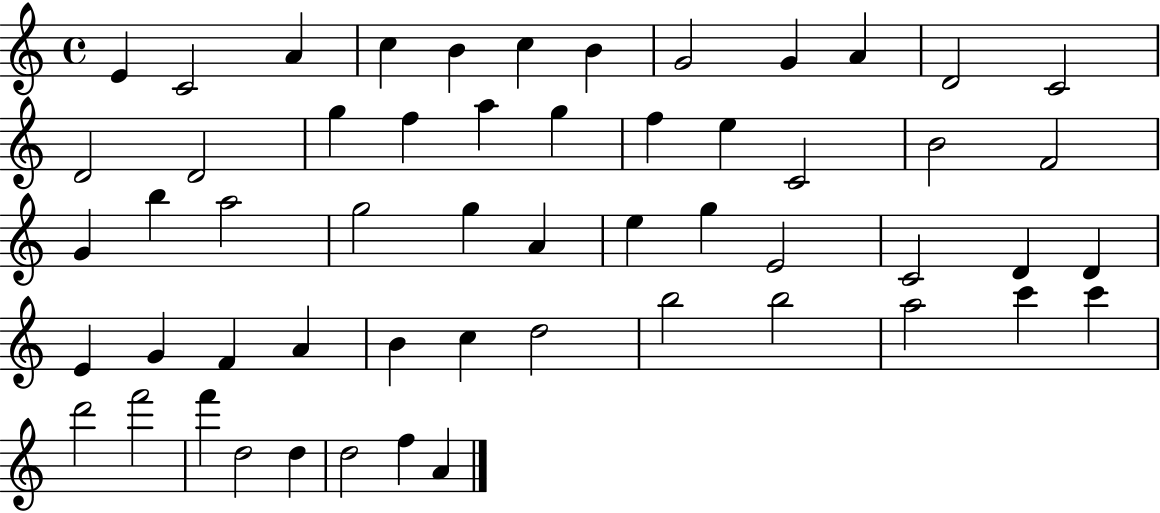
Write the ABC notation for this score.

X:1
T:
M:C
L:1/8
K:C
E2 C4 A2 | c2 B2 c2 B2 | G4 G2 A2 | D4 C4 |
D4 D4 | g2 f2 a2 g2 | f2 e2 C4 | B4 F4 |
G2 b2 a4 | g4 g2 A2 | e2 g2 E4 | C4 D2 D2 |
E2 G2 F2 A2 | B2 c2 d4 | b4 b4 | a4 c'2 c'2 |
d'4 f'4 | f'2 d4 d2 | d4 f2 A2 |]